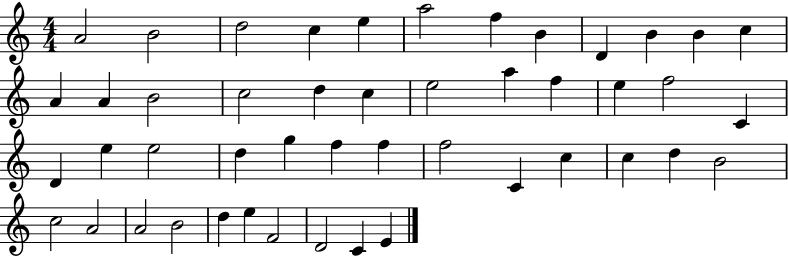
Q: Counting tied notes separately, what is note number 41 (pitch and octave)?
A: B4